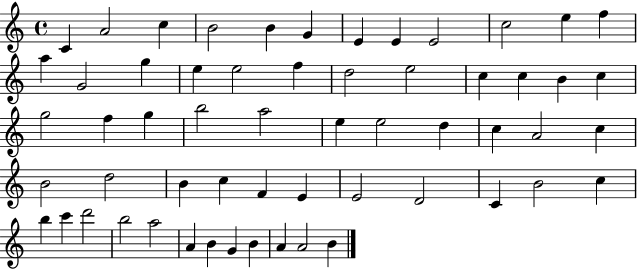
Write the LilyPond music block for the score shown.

{
  \clef treble
  \time 4/4
  \defaultTimeSignature
  \key c \major
  c'4 a'2 c''4 | b'2 b'4 g'4 | e'4 e'4 e'2 | c''2 e''4 f''4 | \break a''4 g'2 g''4 | e''4 e''2 f''4 | d''2 e''2 | c''4 c''4 b'4 c''4 | \break g''2 f''4 g''4 | b''2 a''2 | e''4 e''2 d''4 | c''4 a'2 c''4 | \break b'2 d''2 | b'4 c''4 f'4 e'4 | e'2 d'2 | c'4 b'2 c''4 | \break b''4 c'''4 d'''2 | b''2 a''2 | a'4 b'4 g'4 b'4 | a'4 a'2 b'4 | \break \bar "|."
}